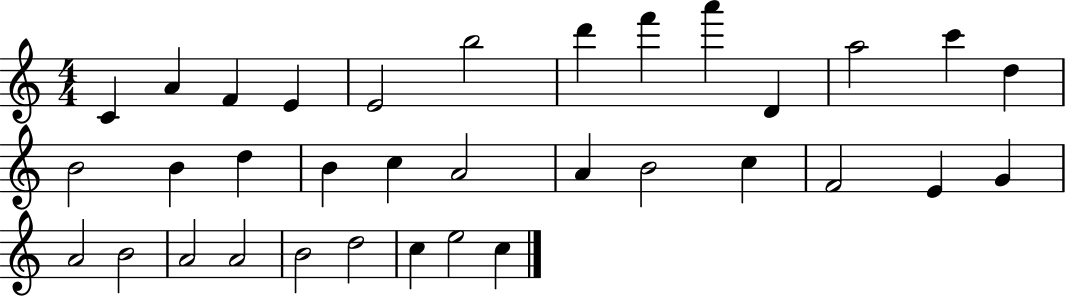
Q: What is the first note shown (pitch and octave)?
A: C4